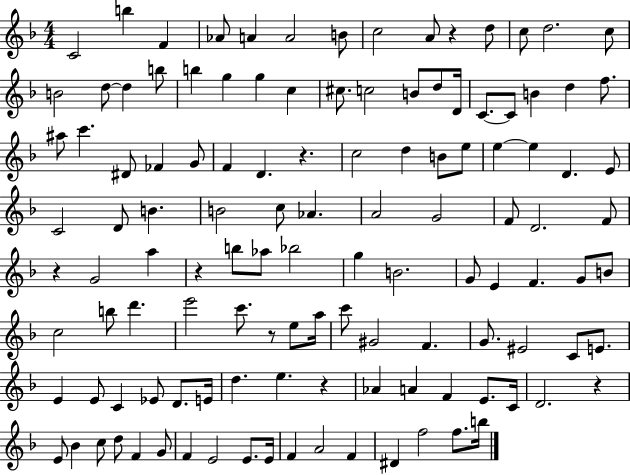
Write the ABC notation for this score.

X:1
T:
M:4/4
L:1/8
K:F
C4 =b2 F2 | _A =A2 =A4 =B | c4 A z2 d | c d6 c |
=B4 d- d2 =b | =b2 g2 g2 c2 | ^c3/2 =c4 =B d D/2 | C3/2- C =B2 d2 f3/2 |
^a c'3 ^D _F2 G | F2 D3 z3 | c4 d2 =B e | e2- e2 D3 E |
C4 D =B3 | =B4 c _A3 | A4 G4 | F D6 F |
z2 G4 a2 | z2 =b _a _b4 | g2 =B6 | G E2 F3 G =B |
c4 =b d'3 | e'4 c'3/2 z e a/2 | c' ^G4 F3 | G3/2 ^E4 C =E3/2 |
E2 E C2 _E D3/2 =E/2 | d3 e3 z2 | _A2 =A2 F2 E3/2 C/2 | D6 z2 |
E B2 c d F2 G | F2 E4 E3/2 E/2 | F2 A4 F2 | ^D2 f4 f3/2 =b/2 |]